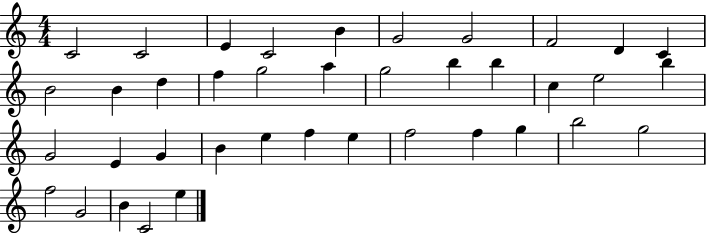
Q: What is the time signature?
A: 4/4